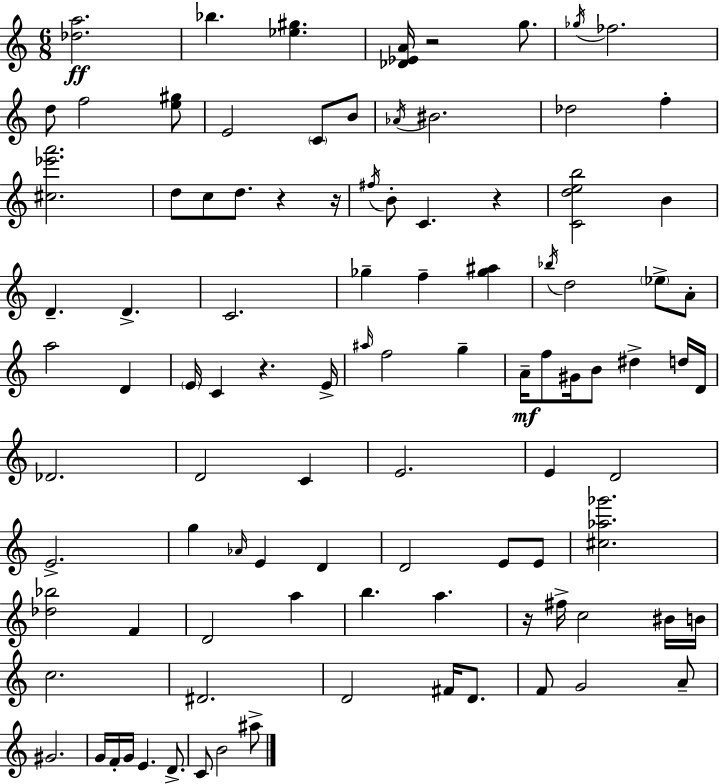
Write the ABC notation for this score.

X:1
T:
M:6/8
L:1/8
K:Am
!ff![_da]6 | _b3 [_e^g]3 | [_D_EA]/2 z4 g3/2 | {/_g/2} _f6 |
d f4 [e^g] | E4 C B | {/_A/2} ^B6 | _d4 .f2 |
[^c_e'a']6 | d c d3/2 z2 z/2 | {/^f/2} .B C3 z2 | [Cdeb]4 B2 |
!tenuto!D3 !accent!D3 | C6 | !tenuto!_g2 !tenuto!f2 [_g^a]2 | {/_b/2} d4 !accent!_e .A |
a4 D2 | E/2 C2 z3 !accent!E/2 | {^a/2} f4 !tenuto!g2 | !mf!!tenuto!A/2 f ^G/2 B !accent!^d2 =d/2 =D/2 |
_D6 | D4 C2 | E6 | E2 D4 |
!accent!E6 | g2 {_A/2} E2 D2 | D4 E E | [^c_a_g']6 |
[_d_b]4 F2 | D4 a2 | b3 a3 | z/2 !accent!^f/2 c4 ^B/2 =B/2 |
c6 | ^D6 | D4 ^F/2 D3/2 | F G4 !tenuto!A |
^G6 | G/2 .F/2 G/2 E3 !accent!D3/2 | C B4 !accent!^a |]